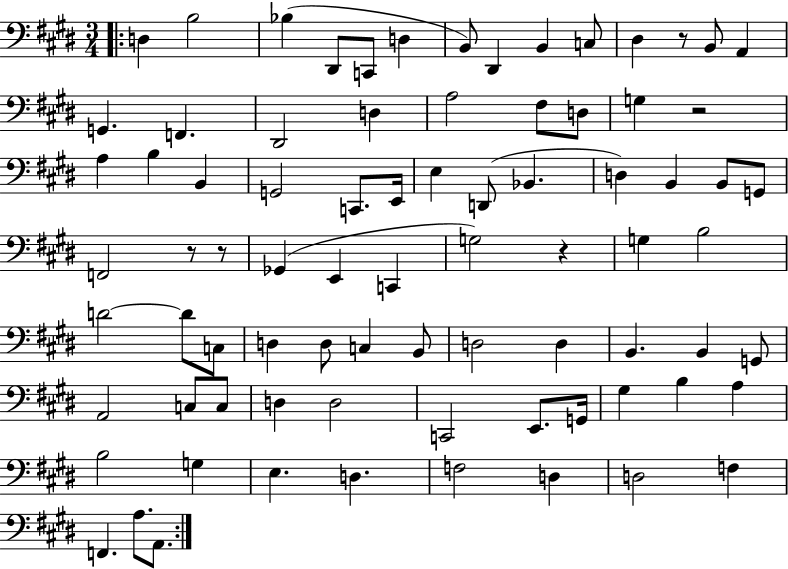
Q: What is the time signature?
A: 3/4